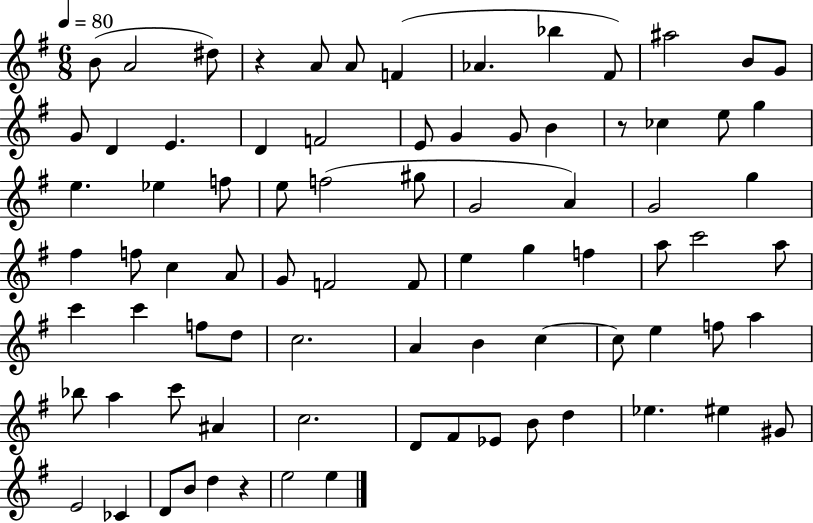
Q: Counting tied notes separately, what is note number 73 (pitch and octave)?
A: E4